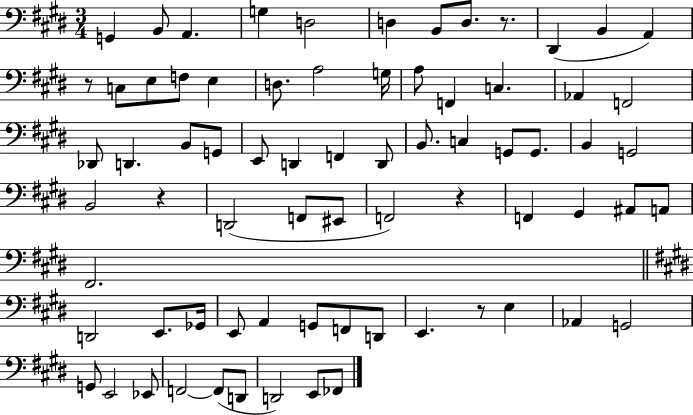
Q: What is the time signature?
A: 3/4